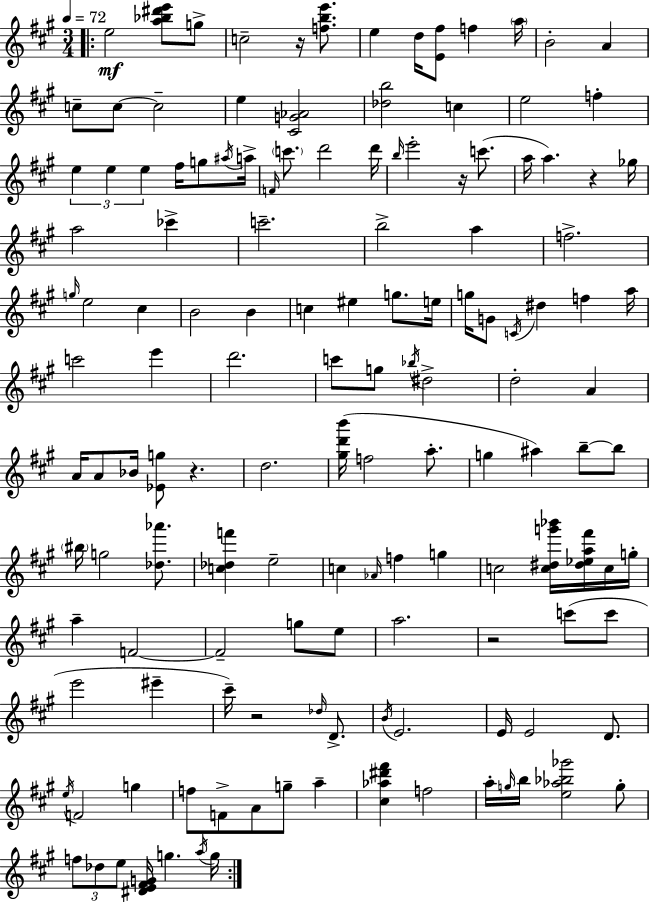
X:1
T:
M:3/4
L:1/8
Q:1/4=72
K:A
|: !mf!e4 [a_b^d'e'] !accent!=g | !tenuto!=c4 z/2 [=fbe']3/2 | e2 d/2 [Ef] =f2 a/2 | .B4 A2 |
!tenuto!=c =c- !tenuto!=c4 | e2 [C=G_A]4 | [_db]4 =c2 | e4 .=f2 |
(3e2 e2 e2 f/2 =g {/^a/2} !accent!=a/2 | {=F/2} =c'3/2 d'4 d'/2 | {b/2} .e'4 z/2 (=c'3/2 | a/2 a3) z2 _g/2 |
a4 !accent!_c'2 | !tenuto!=c'6 | !accent!b4 a2 | !accent!=f6 |
{=g/2} e4 c2 | B4 B2 | =c2 ^e2 =g3/2 =e/2 | =g/2 =G {/=C/2} ^d2 =f2 a/2 |
=c'4 e'2 | d'6 | =c' =g {/_b/2} !accent!^d4 | .d4 A2 |
A/2 A _B/2 [_E=g] z3 | d6 | ([gd'b']/2 =f4 .a3/2 | =g2 ^a2) !tenuto!b- b |
^b/2 =g4 [_d_a']3/2 | [=c_d=f']2 !tenuto!e4 | =c2 {_A/2} =f2 =g2 | =c4 [=c^d=g'_b']/2 [^d_eaf']/2 =c/2 .=g/2 |
!tenuto!a2 =F4- | !tenuto!=F4 =g e | a6 | z4 (=c' =c' |
e'4 !tenuto!^e'2 | !tenuto!c'/2) z4 {_d/2} !accent!=D3/2 | {/B/2} E6 | E/2 E4 D3/2 |
{/e/2} =F4 =g2 | =f !accent!=F A !tenuto!=g !tenuto!a2 | [c_a^d'f']2 =f4 | .a/2 {=g/2} b/2 [e_a_b_g']4 .=g |
(3=f _d e [^DE^F=G]/2 =g3 {/a/2} =g/2 :|